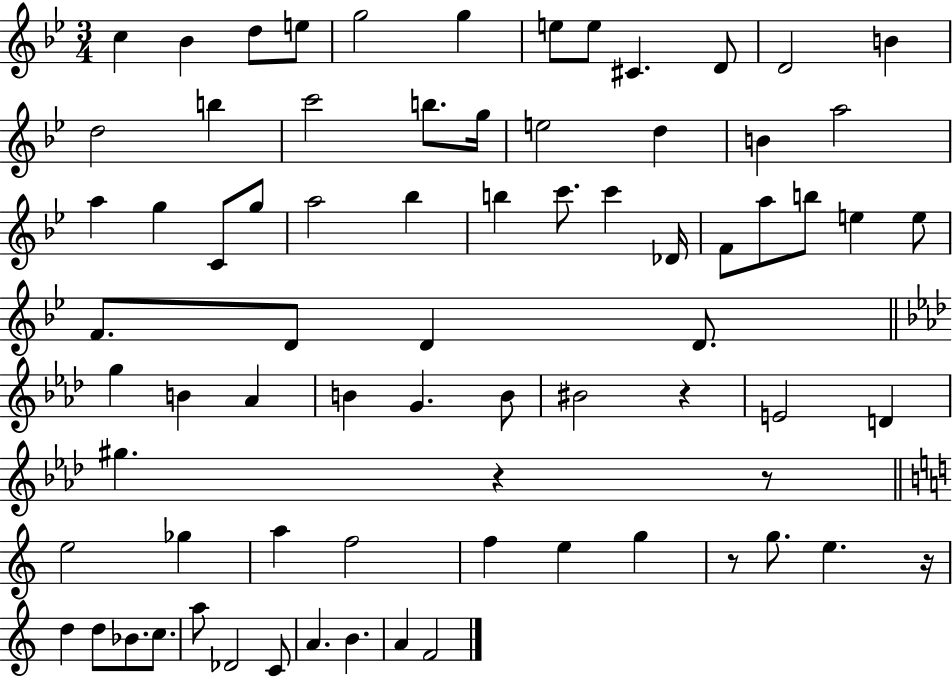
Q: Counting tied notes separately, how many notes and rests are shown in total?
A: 75